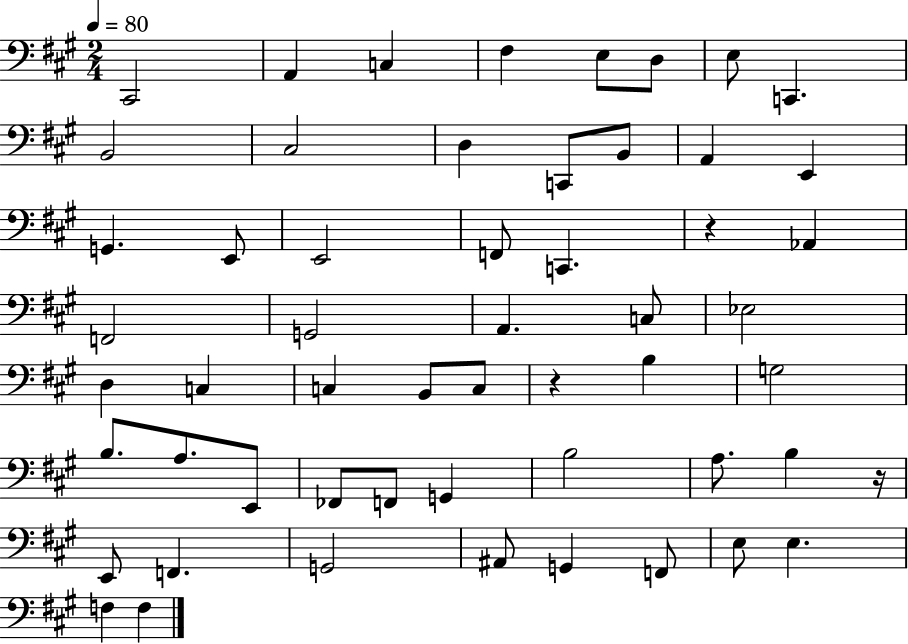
C#2/h A2/q C3/q F#3/q E3/e D3/e E3/e C2/q. B2/h C#3/h D3/q C2/e B2/e A2/q E2/q G2/q. E2/e E2/h F2/e C2/q. R/q Ab2/q F2/h G2/h A2/q. C3/e Eb3/h D3/q C3/q C3/q B2/e C3/e R/q B3/q G3/h B3/e. A3/e. E2/e Fb2/e F2/e G2/q B3/h A3/e. B3/q R/s E2/e F2/q. G2/h A#2/e G2/q F2/e E3/e E3/q. F3/q F3/q